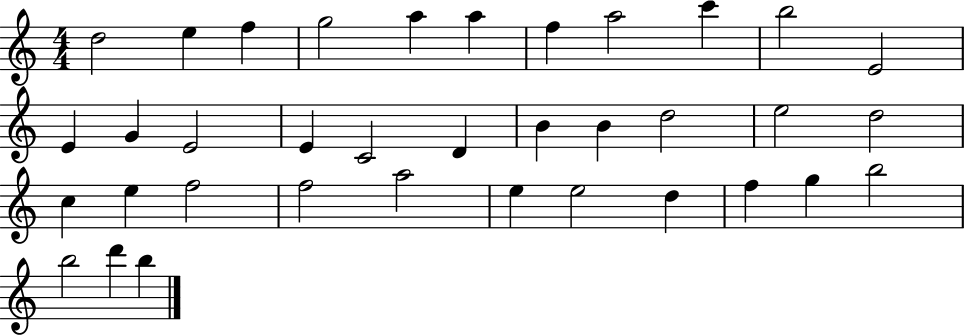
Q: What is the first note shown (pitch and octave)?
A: D5